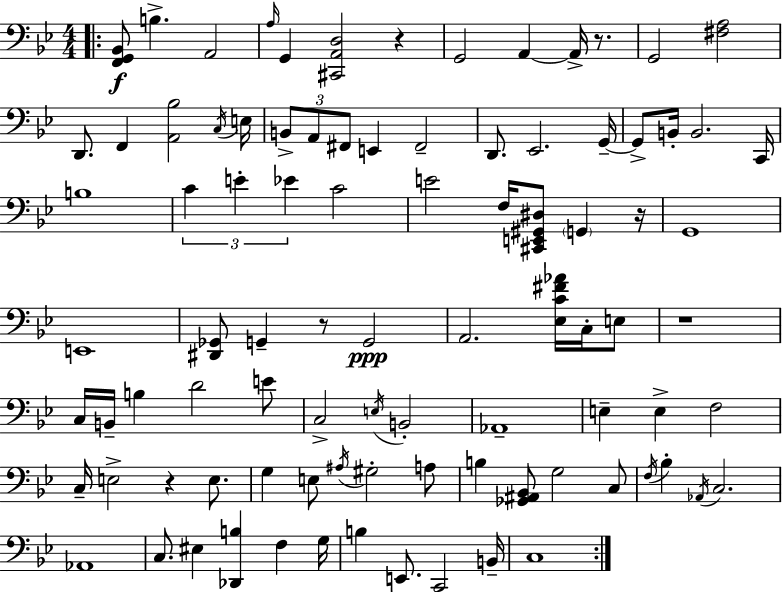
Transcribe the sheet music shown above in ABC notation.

X:1
T:
M:4/4
L:1/8
K:Bb clef=bass
|: !f![F,,G,,B,,] !accent!=B,3 A,,4 | {A,/2} G,,2 [^C,,A,,D,]4 z2 | G,,4 A,,2- !accent!A,,/2 z3/2 | G,,4 [^F,A,]4 |
D,,3/2 F,,2 [A,,B,]4 {/C,/2} =E,/2 | (3!accent!=B,, A,, ^F,, =E,,2 !tenuto!^F,,4 | D,,3/2 E,,6 !tenuto!G,,/2- | !accent!G,, .=B,,/2 =B,,6 C,,/2 |
=B,8 | (3C2 .=E2 _E2 C4 | =E4 F,/2 [^C,,=E,,^G,,^D,] =G,,2 z/2 | G,,8 |
=E,,8 | [^D,,_G,,] !tenuto!=G,,2 z !ppp!=G,,4 | A,,6 [E,C^F_A]/2 .C,/2 =E, | z8 |
C,/2 !tenuto!=B,,/2 =B,2 D4 =E | !accent!C,4 {/=E,/2} .=B,,4 | !tenuto!_A,,8 | !tenuto!=E,2 !accent!=E,2 F,4 |
!tenuto!C,/2 !accent!=E,4 z2 =E,3/2 | G,2 =E, {/^A,/2} .^G,4 =A, | =B,2 [_G,,^A,,_B,,] =G,4 C, | {/F,/2} .B,2 {/_A,,/2} C,6 |
_A,,8 | C,3/2 ^E,2 [_D,,=B,]2 F,2 G,/2 | =B,2 =E,,3/2 C,,4 !tenuto!=B,,/2 | C,8 :|